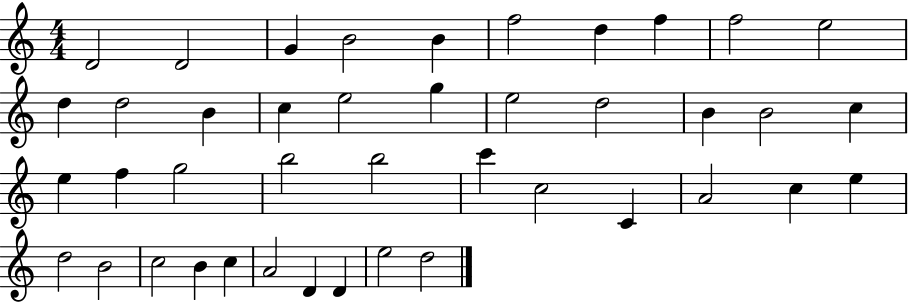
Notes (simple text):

D4/h D4/h G4/q B4/h B4/q F5/h D5/q F5/q F5/h E5/h D5/q D5/h B4/q C5/q E5/h G5/q E5/h D5/h B4/q B4/h C5/q E5/q F5/q G5/h B5/h B5/h C6/q C5/h C4/q A4/h C5/q E5/q D5/h B4/h C5/h B4/q C5/q A4/h D4/q D4/q E5/h D5/h